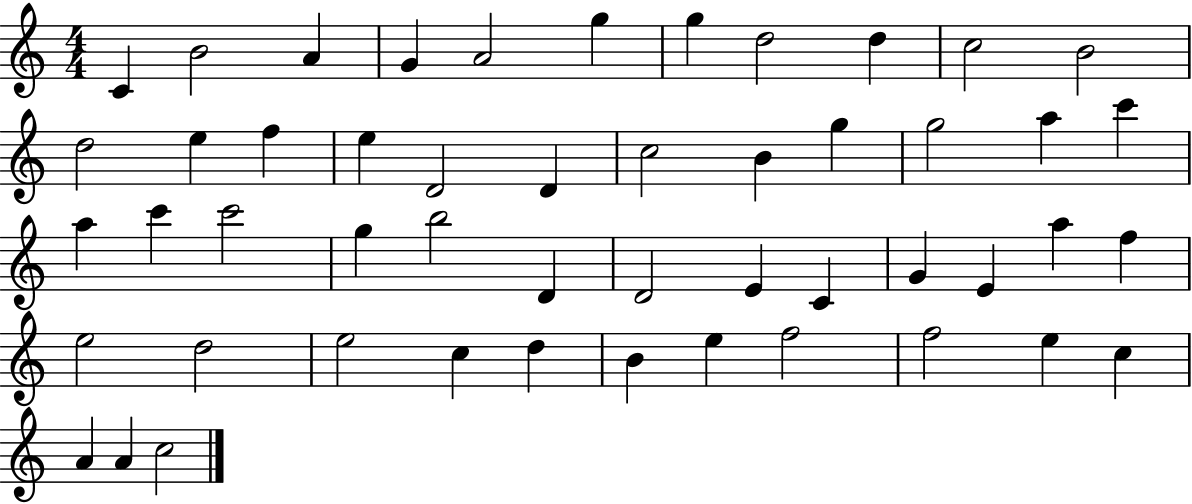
C4/q B4/h A4/q G4/q A4/h G5/q G5/q D5/h D5/q C5/h B4/h D5/h E5/q F5/q E5/q D4/h D4/q C5/h B4/q G5/q G5/h A5/q C6/q A5/q C6/q C6/h G5/q B5/h D4/q D4/h E4/q C4/q G4/q E4/q A5/q F5/q E5/h D5/h E5/h C5/q D5/q B4/q E5/q F5/h F5/h E5/q C5/q A4/q A4/q C5/h